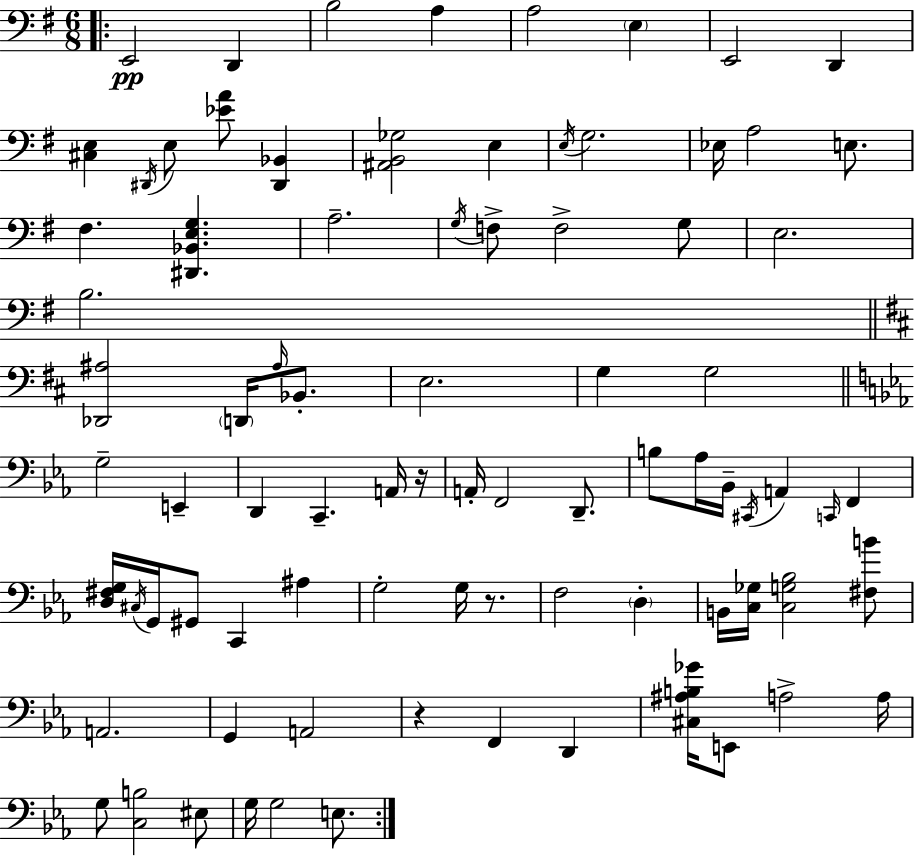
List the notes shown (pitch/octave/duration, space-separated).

E2/h D2/q B3/h A3/q A3/h E3/q E2/h D2/q [C#3,E3]/q {D#2/s} E3/e [Eb4,A4]/e [D#2,Bb2]/q [A#2,B2,Gb3]/h E3/q {E3/s} G3/h. Eb3/s A3/h E3/e. F#3/q. [D#2,Bb2,E3,G3]/q. A3/h. {G3/s} F3/e F3/h G3/e E3/h. B3/h. [Db2,A#3]/h D2/s {A#3/s} Bb2/e. E3/h. G3/q G3/h G3/h E2/q D2/q C2/q. A2/s R/s A2/s F2/h D2/e. B3/e Ab3/s Bb2/s {C#2/s} A2/q {C2/s} F2/q [D3,F#3,G3]/s {C#3/s} G2/s G#2/e C2/q A#3/q G3/h G3/s R/e. F3/h D3/q B2/s [C3,Gb3]/s [C3,G3,Bb3]/h [F#3,B4]/e A2/h. G2/q A2/h R/q F2/q D2/q [C#3,A#3,B3,Gb4]/s E2/e A3/h A3/s G3/e [C3,B3]/h E#3/e G3/s G3/h E3/e.